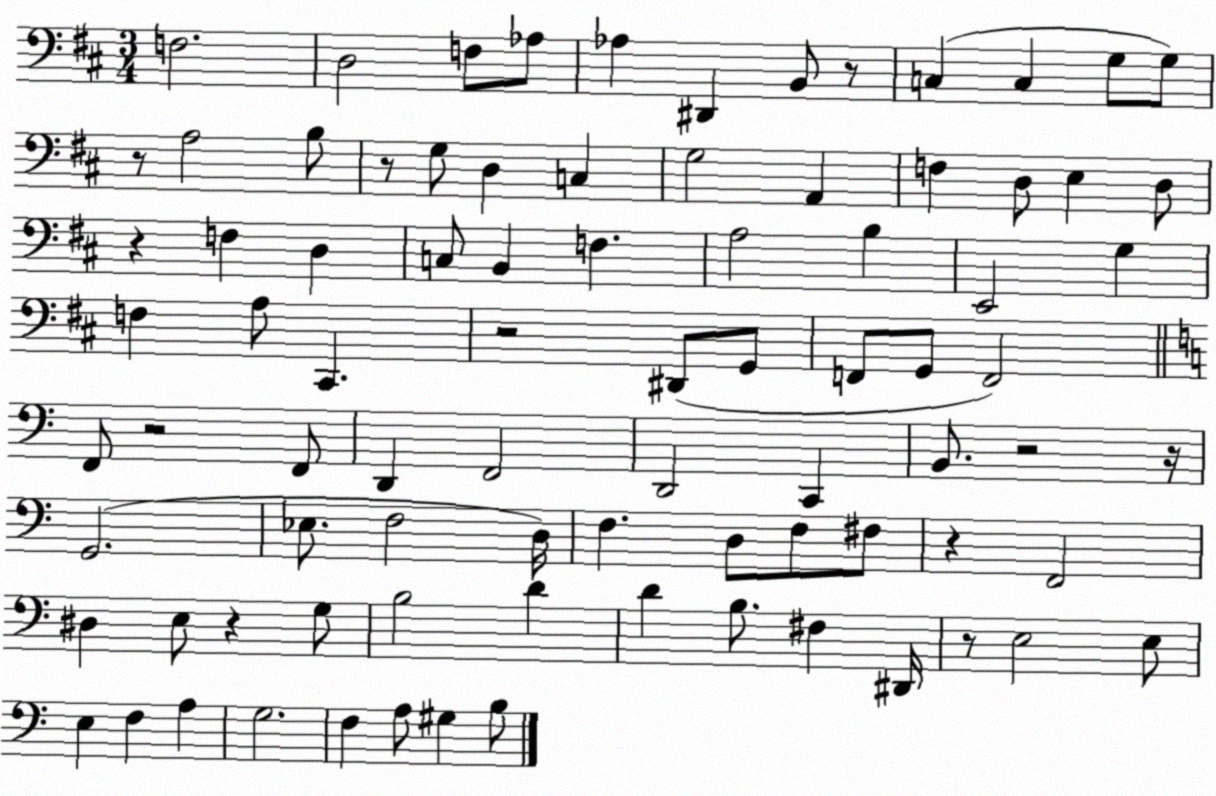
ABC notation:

X:1
T:
M:3/4
L:1/8
K:D clef=bass
=F,6 | D,4 =F, _A, | _A,2 ^D,,2 B,, z | (=C,2 =C,2 G, G,) |
z A,4 B, | z G, D,2 =C,2 | G,4 A,,2 | =F,2 D, E,2 D, |
z2 =F,2 D,2 | =C, B,,2 =F,3 | A,4 B,2 | E,,4 G,2 |
=F,2 A, C,,3 | z4 (^D,, G,, | =F,, G,, =F,,4) ||
K:C clef=bass
F,, z4 F,, | D,,2 F,,4 | D,,4 C,,2 | B,,3/2 z4 z/2 |
(G,,6 | _E,3/2 F,4 D,/2) | F,3 D, F, ^F, | z2 F,,4 |
^D,2 E, z2 G, | B,4 D2 | D2 B,3/2 ^F,2 ^D,,/2 | z E,4 E, |
E,2 F,2 A,2 | G,6 | F,2 A, ^G,2 B, |]